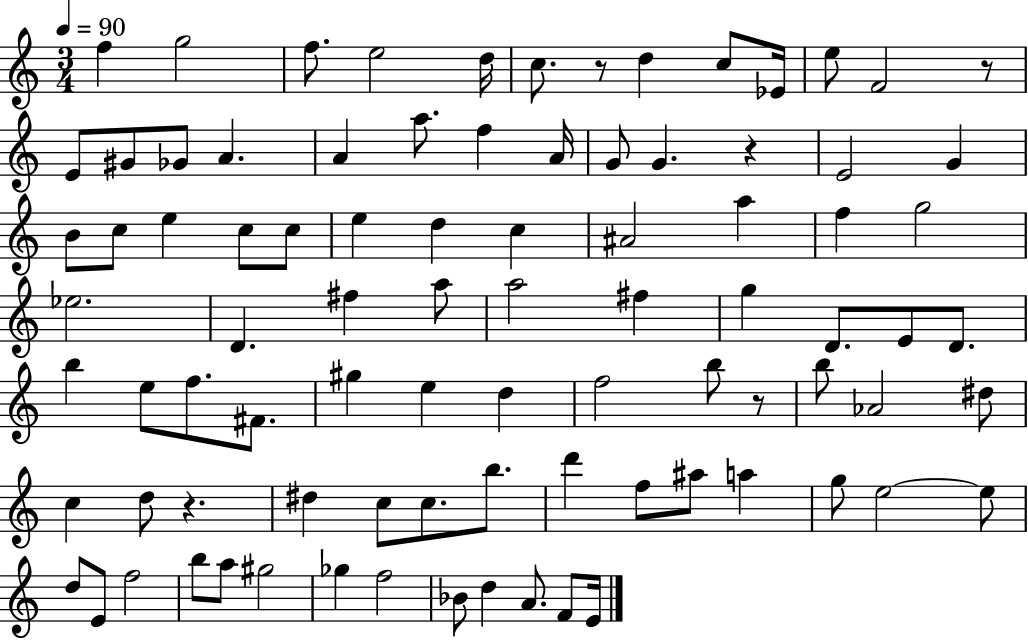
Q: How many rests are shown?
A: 5